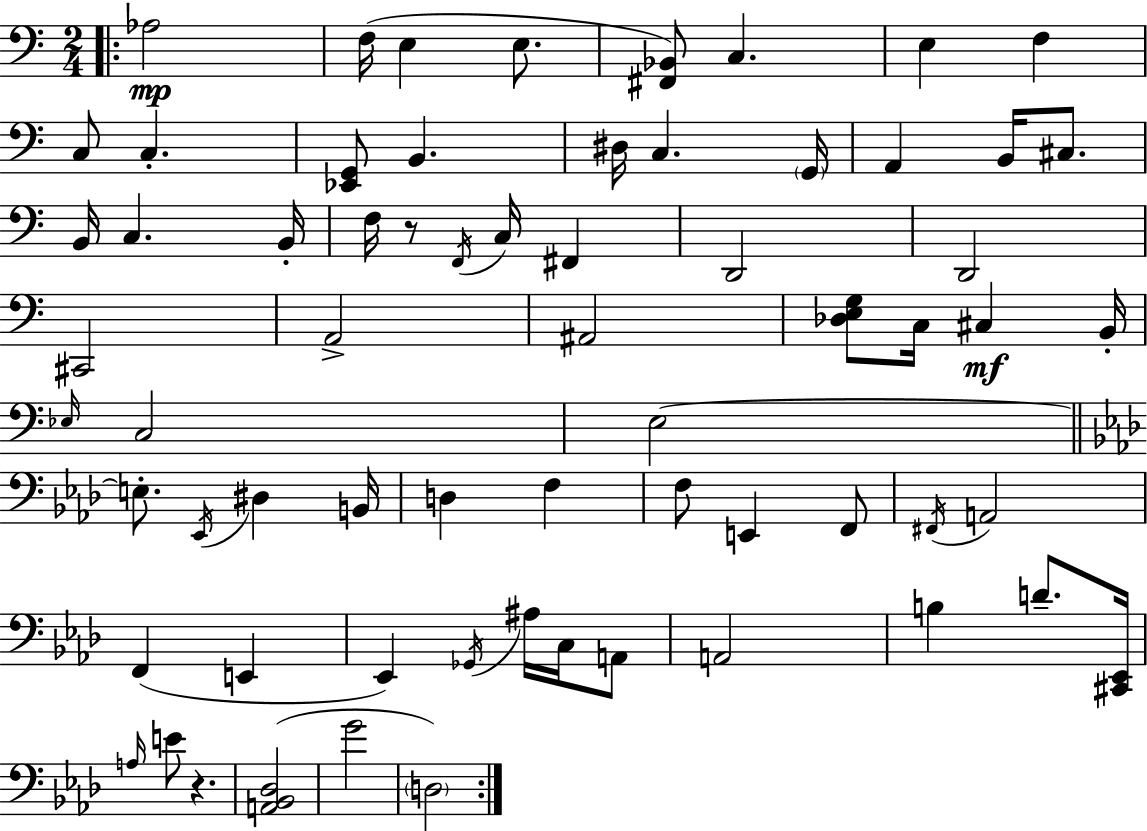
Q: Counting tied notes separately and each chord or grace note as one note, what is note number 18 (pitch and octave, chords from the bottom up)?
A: C#3